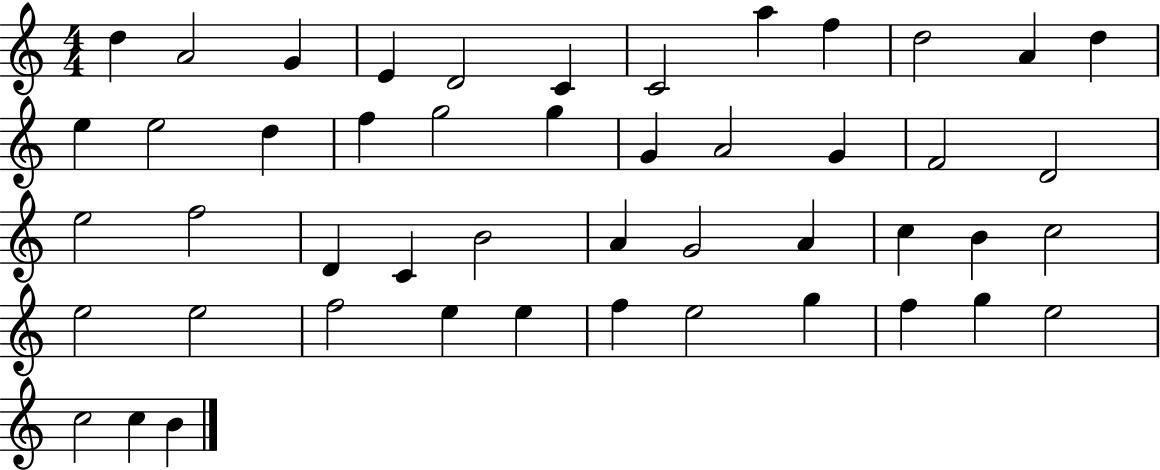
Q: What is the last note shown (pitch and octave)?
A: B4